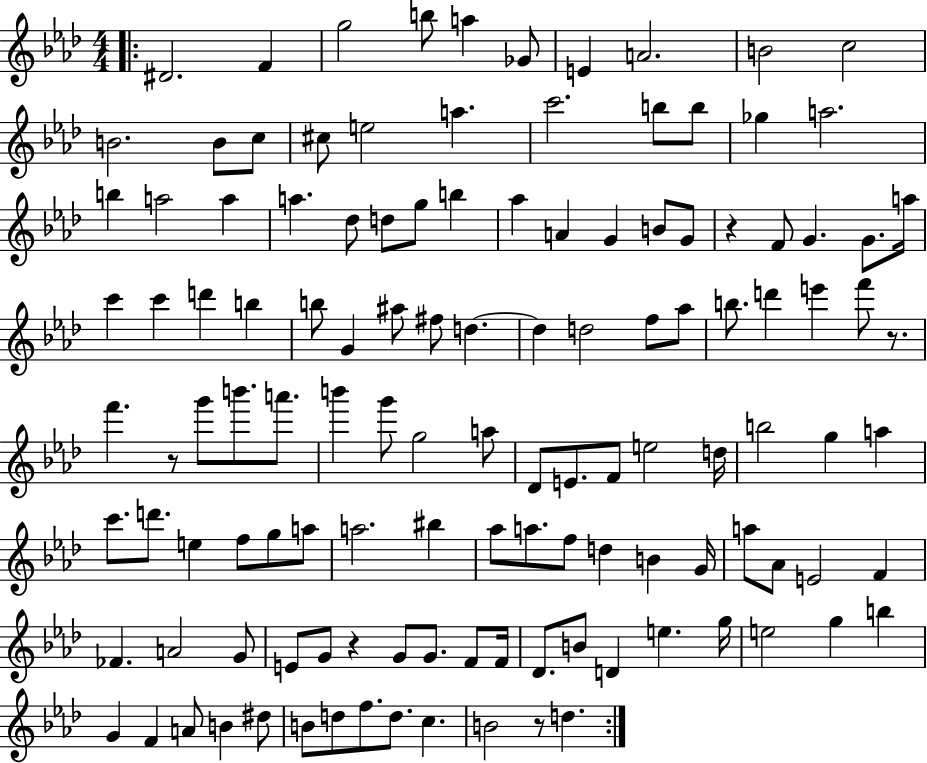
D#4/h. F4/q G5/h B5/e A5/q Gb4/e E4/q A4/h. B4/h C5/h B4/h. B4/e C5/e C#5/e E5/h A5/q. C6/h. B5/e B5/e Gb5/q A5/h. B5/q A5/h A5/q A5/q. Db5/e D5/e G5/e B5/q Ab5/q A4/q G4/q B4/e G4/e R/q F4/e G4/q. G4/e. A5/s C6/q C6/q D6/q B5/q B5/e G4/q A#5/e F#5/e D5/q. D5/q D5/h F5/e Ab5/e B5/e. D6/q E6/q F6/e R/e. F6/q. R/e G6/e B6/e. A6/e. B6/q G6/e G5/h A5/e Db4/e E4/e. F4/e E5/h D5/s B5/h G5/q A5/q C6/e. D6/e. E5/q F5/e G5/e A5/e A5/h. B#5/q Ab5/e A5/e. F5/e D5/q B4/q G4/s A5/e Ab4/e E4/h F4/q Fb4/q. A4/h G4/e E4/e G4/e R/q G4/e G4/e. F4/e F4/s Db4/e. B4/e D4/q E5/q. G5/s E5/h G5/q B5/q G4/q F4/q A4/e B4/q D#5/e B4/e D5/e F5/e. D5/e. C5/q. B4/h R/e D5/q.